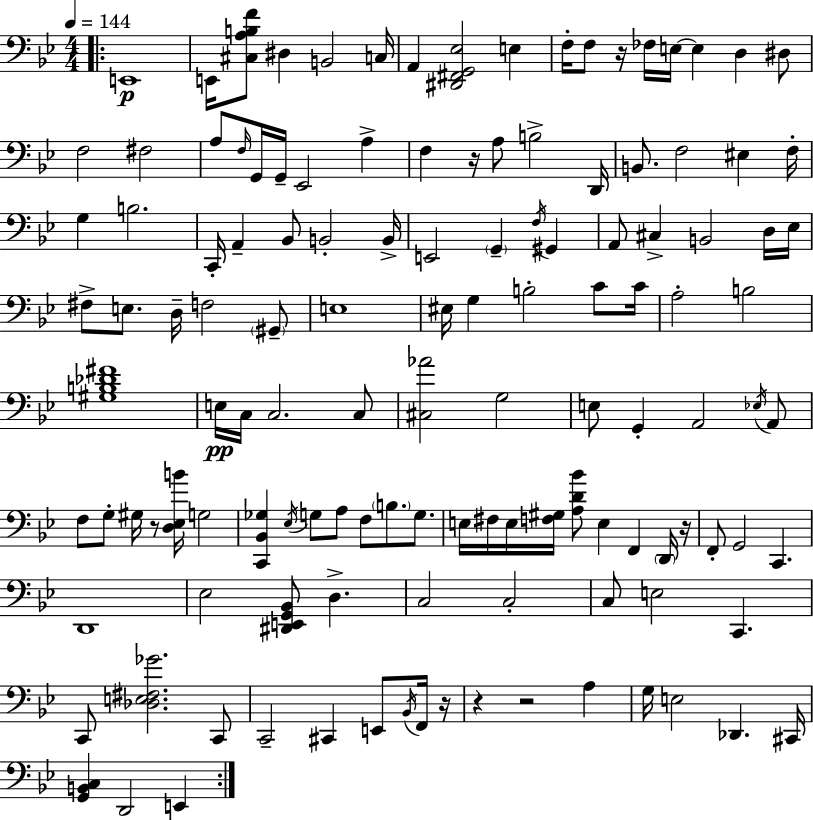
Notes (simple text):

E2/w E2/s [C#3,A3,B3,F4]/e D#3/q B2/h C3/s A2/q [D#2,F#2,G2,Eb3]/h E3/q F3/s F3/e R/s Fb3/s E3/s E3/q D3/q D#3/e F3/h F#3/h A3/e {F3/s} G2/s G2/s Eb2/h A3/q F3/q R/s A3/e B3/h D2/s B2/e. F3/h E#3/q F3/s G3/q B3/h. C2/s A2/q Bb2/e B2/h B2/s E2/h G2/q {F3/s} G#2/q A2/e C#3/q B2/h D3/s Eb3/s F#3/e E3/e. D3/s F3/h G#2/e E3/w E#3/s G3/q B3/h C4/e C4/s A3/h B3/h [G#3,B3,Db4,F#4]/w E3/s C3/s C3/h. C3/e [C#3,Ab4]/h G3/h E3/e G2/q A2/h {Eb3/s} A2/e F3/e G3/e G#3/s R/e [D3,Eb3,B4]/s G3/h [C2,Bb2,Gb3]/q {Eb3/s} G3/e A3/e F3/e B3/e. G3/e. E3/s F#3/s E3/s [F3,G#3]/s [A3,D4,Bb4]/e E3/q F2/q D2/s R/s F2/e G2/h C2/q. D2/w Eb3/h [D#2,E2,G2,Bb2]/e D3/q. C3/h C3/h C3/e E3/h C2/q. C2/e [Db3,E3,F#3,Gb4]/h. C2/e C2/h C#2/q E2/e {Bb2/s} F2/s R/s R/q R/h A3/q G3/s E3/h Db2/q. C#2/s [G2,B2,C3]/q D2/h E2/q